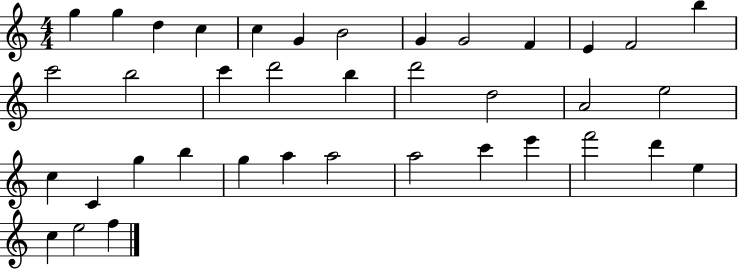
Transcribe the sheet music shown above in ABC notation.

X:1
T:
M:4/4
L:1/8
K:C
g2 g2 d2 c2 | c2 G2 B4 | G2 G4 F2 | E2 F4 b2 |
c'4 b4 | c'2 d'4 b2 | d'4 d4 | A4 e4 |
c2 C2 g2 b2 | g2 a2 a4 | a4 c'2 e'2 | f'4 d'2 e2 |
c2 e4 f2 |]